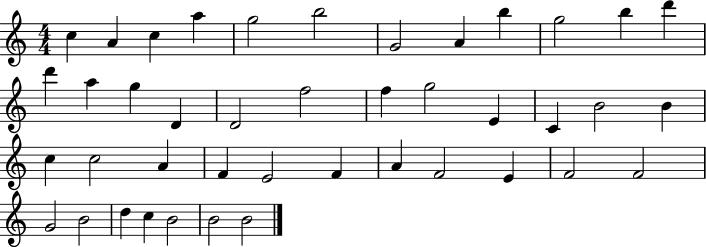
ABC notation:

X:1
T:
M:4/4
L:1/8
K:C
c2 A2 c2 a2 | g4 b4 | G4 A2 b2 | g4 b2 d'2 |
d'2 a2 g2 D2 | D4 f4 | f2 g4 E2 | C2 B4 B2 |
c2 c4 A2 | F2 E4 F2 | A2 F4 E2 | F4 F4 |
G4 B4 | d2 c2 B4 | B4 B4 |]